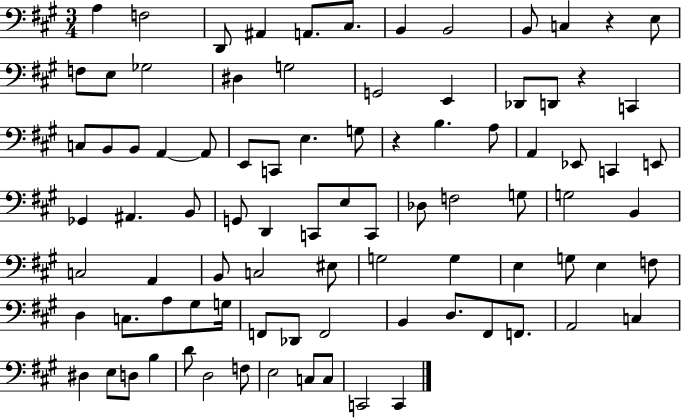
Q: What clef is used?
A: bass